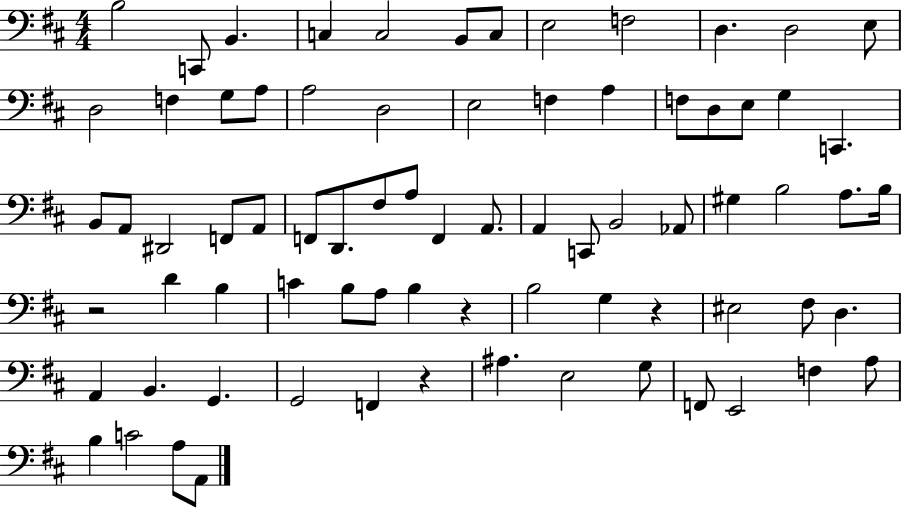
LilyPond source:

{
  \clef bass
  \numericTimeSignature
  \time 4/4
  \key d \major
  b2 c,8 b,4. | c4 c2 b,8 c8 | e2 f2 | d4. d2 e8 | \break d2 f4 g8 a8 | a2 d2 | e2 f4 a4 | f8 d8 e8 g4 c,4. | \break b,8 a,8 dis,2 f,8 a,8 | f,8 d,8. fis8 a8 f,4 a,8. | a,4 c,8 b,2 aes,8 | gis4 b2 a8. b16 | \break r2 d'4 b4 | c'4 b8 a8 b4 r4 | b2 g4 r4 | eis2 fis8 d4. | \break a,4 b,4. g,4. | g,2 f,4 r4 | ais4. e2 g8 | f,8 e,2 f4 a8 | \break b4 c'2 a8 a,8 | \bar "|."
}